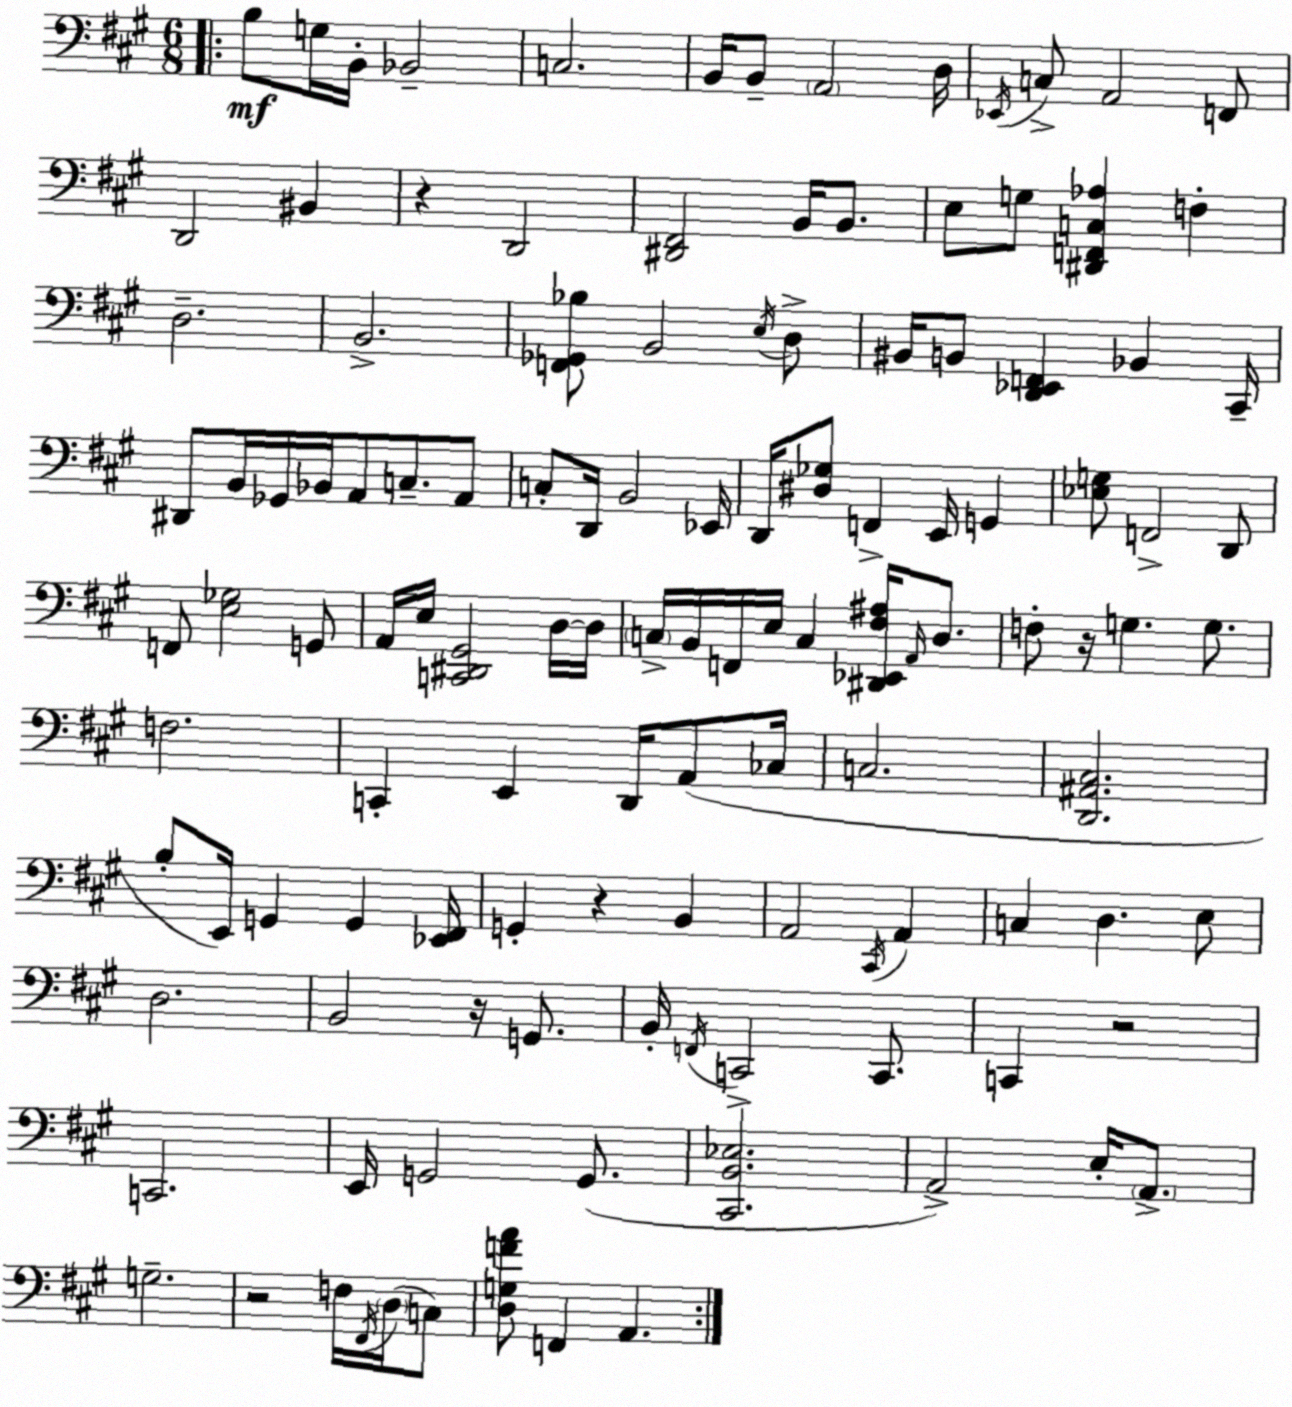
X:1
T:
M:6/8
L:1/8
K:A clef=bass
|: !mf!B, =G,/2 .B,,/2 !tenuto!_B,,4 | =C,6 | B,,/2 !tenuto!B,, A,,4 D,/2 | {/_E,,/2} !accent!=C, A,,4 =F,, |
D,,4 ^B,,2 | z2 D,,4 | [^D,,F,,]4 B,,/2 B,,3/2 | E, =G, [^D,,=F,,=C,_A,]2 .=F,2 |
!tenuto!D,6 | !accent!B,,6 | [=F,,_G,,_B,] =B,,4 {/E,/2} !accent!D, | ^B,,/2 =B,, [D,,_E,,=F,,]2 _B,,2 !tenuto!C,,/2 |
^D,, B,,/2 _G,,/2 _B,,/2 A,, !tenuto!=C,3/2 A,, | .=C, D,,/2 B,,4 _E,,/2 | D,,/2 [^D,_G,] !accent!=F,,2 E,,/2 =G,,2 | [_E,=G,] !accent!=F,,4 D,, |
=F,, [E,_G,]4 =G,, | A,,/2 E,/2 [=C,,^D,,G,,]4 =D,/2- =D,/2 | !accent!=C,/2 B,,/2 =F,,/2 E,/2 =C,2 [^D,,_E,,^F,^A,]/2 {=A,,/2} =D,3/2 | .=F, z/2 =G,3 =G,3/2 |
=F,6 | .=C,,2 E,,2 D,,/2 (A,, _C,/2 | =C,6 | [D,,^A,,C,]6 |
.B, E,,/2) =G,,2 =G,,2 [_E,,F,,]/2 | .=G,,2 z2 B,,2 | A,,4 {/C,,/2} A,,2 | =C,2 D,3 E, |
D,6 | B,,4 z/2 =G,,3/2 | .B,,/2 {/=F,,/2} !accent!=C,,4 =C,,3/2 | =C,,2 z4 |
=C,,6 | E,,/2 =G,,4 (=G,,3/2 | [C,,B,,_E,]6 | !accent!A,,4) .E,/2 !accent!A,,3/2 |
!tenuto!=G,6 | z4 =F,/2 {/^F,,/2} (D,/2 =C,) | [D,=G,=FA] =F,,2 A,,3 :|